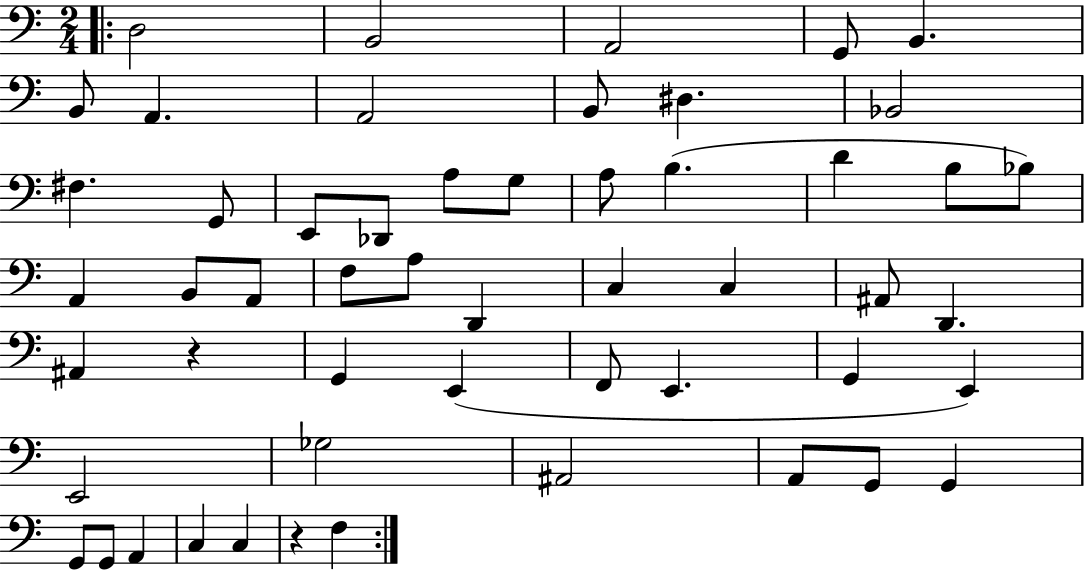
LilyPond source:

{
  \clef bass
  \numericTimeSignature
  \time 2/4
  \key c \major
  \repeat volta 2 { \bar ".|:" d2 | b,2 | a,2 | g,8 b,4. | \break b,8 a,4. | a,2 | b,8 dis4. | bes,2 | \break fis4. g,8 | e,8 des,8 a8 g8 | a8 b4.( | d'4 b8 bes8) | \break a,4 b,8 a,8 | f8 a8 d,4 | c4 c4 | ais,8 d,4. | \break ais,4 r4 | g,4 e,4( | f,8 e,4. | g,4 e,4) | \break e,2 | ges2 | ais,2 | a,8 g,8 g,4 | \break g,8 g,8 a,4 | c4 c4 | r4 f4 | }
}